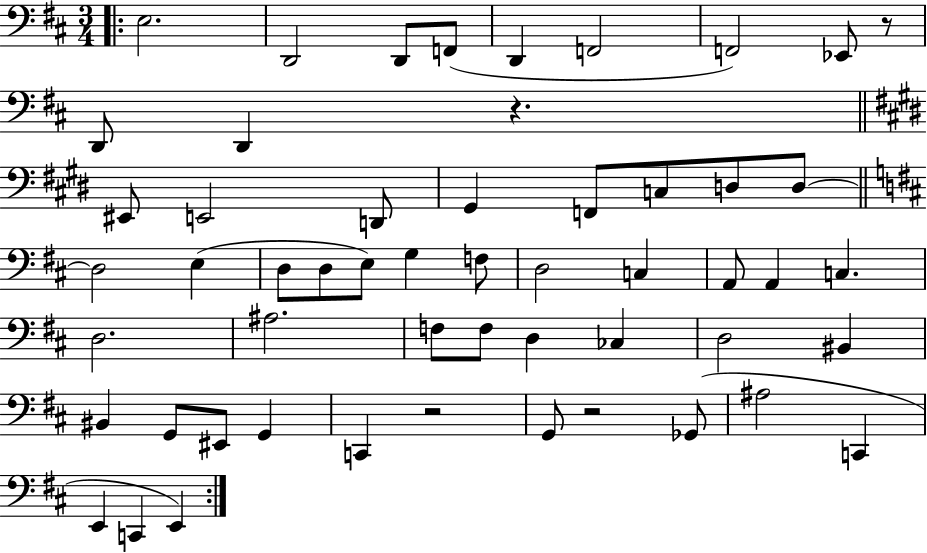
{
  \clef bass
  \numericTimeSignature
  \time 3/4
  \key d \major
  \repeat volta 2 { \bar ".|:" e2. | d,2 d,8 f,8( | d,4 f,2 | f,2) ees,8 r8 | \break d,8 d,4 r4. | \bar "||" \break \key e \major eis,8 e,2 d,8 | gis,4 f,8 c8 d8 d8~ | \bar "||" \break \key d \major d2 e4( | d8 d8 e8) g4 f8 | d2 c4 | a,8 a,4 c4. | \break d2. | ais2. | f8 f8 d4 ces4 | d2 bis,4 | \break bis,4 g,8 eis,8 g,4 | c,4 r2 | g,8 r2 ges,8( | ais2 c,4 | \break e,4 c,4 e,4) | }
}